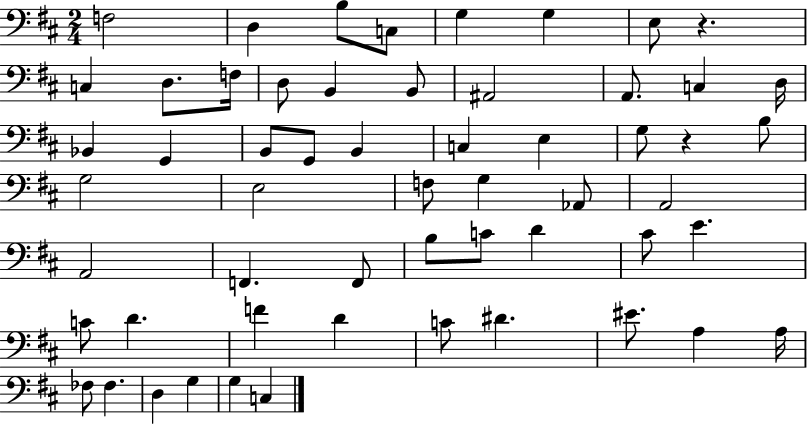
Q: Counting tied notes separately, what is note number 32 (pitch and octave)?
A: A2